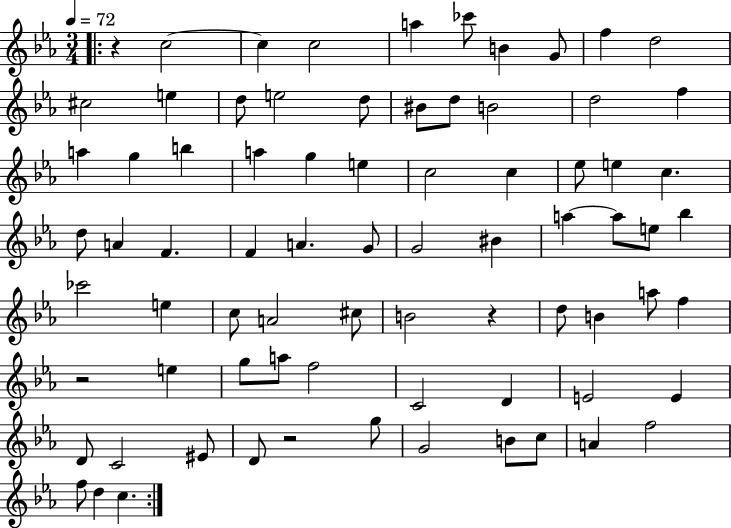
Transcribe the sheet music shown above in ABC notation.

X:1
T:
M:3/4
L:1/8
Q:1/4=72
K:Eb
|: z2 c4- | c2 c4 | =a2 _c' =B2 G | f2 d4 |
^c4 =e2 | d =e4 d | ^B d =B4 | d4 f2 |
=a2 g2 =b2 | =a2 g2 =e2 | c4 c2 | e =e2 c3 |
d =A2 F3 | F2 =A3 G | G4 ^B2 | =a2- =a =e b2 |
_c'4 =e2 | c =A4 ^c | =B4 z2 | d =B2 =a f2 |
z4 =e2 | g =a f4 | C4 D2 | =E4 =E2 |
D C4 ^E | D z4 g | G4 =B c | =A2 f4 |
f d2 c3 :|